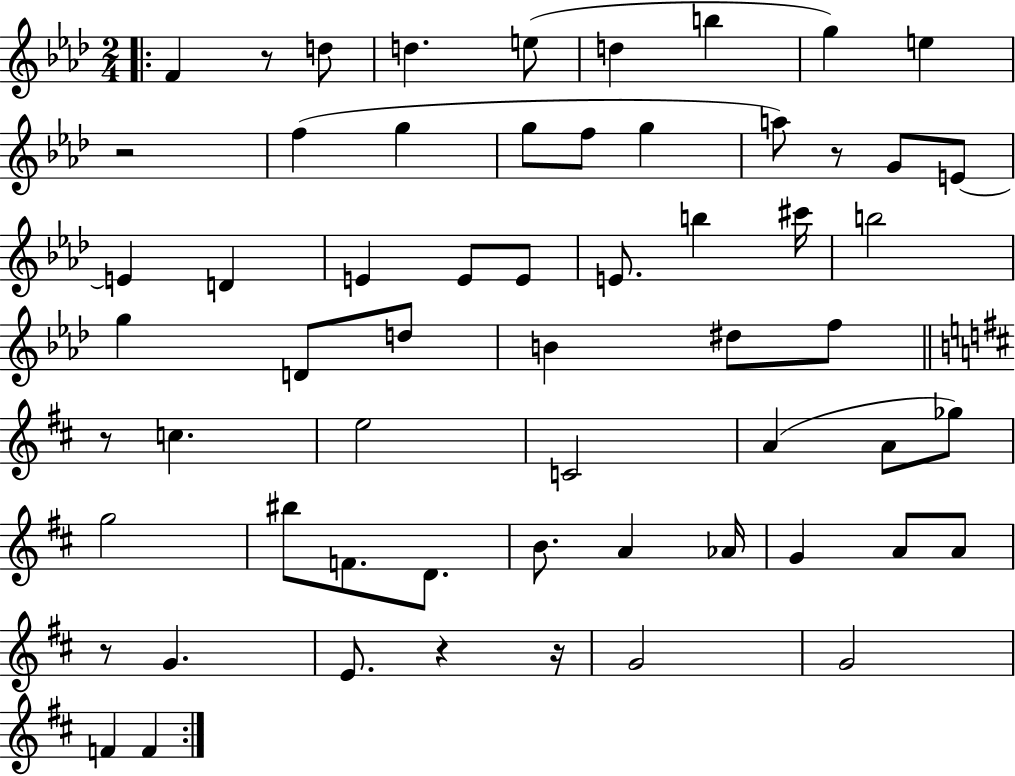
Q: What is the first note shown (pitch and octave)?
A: F4